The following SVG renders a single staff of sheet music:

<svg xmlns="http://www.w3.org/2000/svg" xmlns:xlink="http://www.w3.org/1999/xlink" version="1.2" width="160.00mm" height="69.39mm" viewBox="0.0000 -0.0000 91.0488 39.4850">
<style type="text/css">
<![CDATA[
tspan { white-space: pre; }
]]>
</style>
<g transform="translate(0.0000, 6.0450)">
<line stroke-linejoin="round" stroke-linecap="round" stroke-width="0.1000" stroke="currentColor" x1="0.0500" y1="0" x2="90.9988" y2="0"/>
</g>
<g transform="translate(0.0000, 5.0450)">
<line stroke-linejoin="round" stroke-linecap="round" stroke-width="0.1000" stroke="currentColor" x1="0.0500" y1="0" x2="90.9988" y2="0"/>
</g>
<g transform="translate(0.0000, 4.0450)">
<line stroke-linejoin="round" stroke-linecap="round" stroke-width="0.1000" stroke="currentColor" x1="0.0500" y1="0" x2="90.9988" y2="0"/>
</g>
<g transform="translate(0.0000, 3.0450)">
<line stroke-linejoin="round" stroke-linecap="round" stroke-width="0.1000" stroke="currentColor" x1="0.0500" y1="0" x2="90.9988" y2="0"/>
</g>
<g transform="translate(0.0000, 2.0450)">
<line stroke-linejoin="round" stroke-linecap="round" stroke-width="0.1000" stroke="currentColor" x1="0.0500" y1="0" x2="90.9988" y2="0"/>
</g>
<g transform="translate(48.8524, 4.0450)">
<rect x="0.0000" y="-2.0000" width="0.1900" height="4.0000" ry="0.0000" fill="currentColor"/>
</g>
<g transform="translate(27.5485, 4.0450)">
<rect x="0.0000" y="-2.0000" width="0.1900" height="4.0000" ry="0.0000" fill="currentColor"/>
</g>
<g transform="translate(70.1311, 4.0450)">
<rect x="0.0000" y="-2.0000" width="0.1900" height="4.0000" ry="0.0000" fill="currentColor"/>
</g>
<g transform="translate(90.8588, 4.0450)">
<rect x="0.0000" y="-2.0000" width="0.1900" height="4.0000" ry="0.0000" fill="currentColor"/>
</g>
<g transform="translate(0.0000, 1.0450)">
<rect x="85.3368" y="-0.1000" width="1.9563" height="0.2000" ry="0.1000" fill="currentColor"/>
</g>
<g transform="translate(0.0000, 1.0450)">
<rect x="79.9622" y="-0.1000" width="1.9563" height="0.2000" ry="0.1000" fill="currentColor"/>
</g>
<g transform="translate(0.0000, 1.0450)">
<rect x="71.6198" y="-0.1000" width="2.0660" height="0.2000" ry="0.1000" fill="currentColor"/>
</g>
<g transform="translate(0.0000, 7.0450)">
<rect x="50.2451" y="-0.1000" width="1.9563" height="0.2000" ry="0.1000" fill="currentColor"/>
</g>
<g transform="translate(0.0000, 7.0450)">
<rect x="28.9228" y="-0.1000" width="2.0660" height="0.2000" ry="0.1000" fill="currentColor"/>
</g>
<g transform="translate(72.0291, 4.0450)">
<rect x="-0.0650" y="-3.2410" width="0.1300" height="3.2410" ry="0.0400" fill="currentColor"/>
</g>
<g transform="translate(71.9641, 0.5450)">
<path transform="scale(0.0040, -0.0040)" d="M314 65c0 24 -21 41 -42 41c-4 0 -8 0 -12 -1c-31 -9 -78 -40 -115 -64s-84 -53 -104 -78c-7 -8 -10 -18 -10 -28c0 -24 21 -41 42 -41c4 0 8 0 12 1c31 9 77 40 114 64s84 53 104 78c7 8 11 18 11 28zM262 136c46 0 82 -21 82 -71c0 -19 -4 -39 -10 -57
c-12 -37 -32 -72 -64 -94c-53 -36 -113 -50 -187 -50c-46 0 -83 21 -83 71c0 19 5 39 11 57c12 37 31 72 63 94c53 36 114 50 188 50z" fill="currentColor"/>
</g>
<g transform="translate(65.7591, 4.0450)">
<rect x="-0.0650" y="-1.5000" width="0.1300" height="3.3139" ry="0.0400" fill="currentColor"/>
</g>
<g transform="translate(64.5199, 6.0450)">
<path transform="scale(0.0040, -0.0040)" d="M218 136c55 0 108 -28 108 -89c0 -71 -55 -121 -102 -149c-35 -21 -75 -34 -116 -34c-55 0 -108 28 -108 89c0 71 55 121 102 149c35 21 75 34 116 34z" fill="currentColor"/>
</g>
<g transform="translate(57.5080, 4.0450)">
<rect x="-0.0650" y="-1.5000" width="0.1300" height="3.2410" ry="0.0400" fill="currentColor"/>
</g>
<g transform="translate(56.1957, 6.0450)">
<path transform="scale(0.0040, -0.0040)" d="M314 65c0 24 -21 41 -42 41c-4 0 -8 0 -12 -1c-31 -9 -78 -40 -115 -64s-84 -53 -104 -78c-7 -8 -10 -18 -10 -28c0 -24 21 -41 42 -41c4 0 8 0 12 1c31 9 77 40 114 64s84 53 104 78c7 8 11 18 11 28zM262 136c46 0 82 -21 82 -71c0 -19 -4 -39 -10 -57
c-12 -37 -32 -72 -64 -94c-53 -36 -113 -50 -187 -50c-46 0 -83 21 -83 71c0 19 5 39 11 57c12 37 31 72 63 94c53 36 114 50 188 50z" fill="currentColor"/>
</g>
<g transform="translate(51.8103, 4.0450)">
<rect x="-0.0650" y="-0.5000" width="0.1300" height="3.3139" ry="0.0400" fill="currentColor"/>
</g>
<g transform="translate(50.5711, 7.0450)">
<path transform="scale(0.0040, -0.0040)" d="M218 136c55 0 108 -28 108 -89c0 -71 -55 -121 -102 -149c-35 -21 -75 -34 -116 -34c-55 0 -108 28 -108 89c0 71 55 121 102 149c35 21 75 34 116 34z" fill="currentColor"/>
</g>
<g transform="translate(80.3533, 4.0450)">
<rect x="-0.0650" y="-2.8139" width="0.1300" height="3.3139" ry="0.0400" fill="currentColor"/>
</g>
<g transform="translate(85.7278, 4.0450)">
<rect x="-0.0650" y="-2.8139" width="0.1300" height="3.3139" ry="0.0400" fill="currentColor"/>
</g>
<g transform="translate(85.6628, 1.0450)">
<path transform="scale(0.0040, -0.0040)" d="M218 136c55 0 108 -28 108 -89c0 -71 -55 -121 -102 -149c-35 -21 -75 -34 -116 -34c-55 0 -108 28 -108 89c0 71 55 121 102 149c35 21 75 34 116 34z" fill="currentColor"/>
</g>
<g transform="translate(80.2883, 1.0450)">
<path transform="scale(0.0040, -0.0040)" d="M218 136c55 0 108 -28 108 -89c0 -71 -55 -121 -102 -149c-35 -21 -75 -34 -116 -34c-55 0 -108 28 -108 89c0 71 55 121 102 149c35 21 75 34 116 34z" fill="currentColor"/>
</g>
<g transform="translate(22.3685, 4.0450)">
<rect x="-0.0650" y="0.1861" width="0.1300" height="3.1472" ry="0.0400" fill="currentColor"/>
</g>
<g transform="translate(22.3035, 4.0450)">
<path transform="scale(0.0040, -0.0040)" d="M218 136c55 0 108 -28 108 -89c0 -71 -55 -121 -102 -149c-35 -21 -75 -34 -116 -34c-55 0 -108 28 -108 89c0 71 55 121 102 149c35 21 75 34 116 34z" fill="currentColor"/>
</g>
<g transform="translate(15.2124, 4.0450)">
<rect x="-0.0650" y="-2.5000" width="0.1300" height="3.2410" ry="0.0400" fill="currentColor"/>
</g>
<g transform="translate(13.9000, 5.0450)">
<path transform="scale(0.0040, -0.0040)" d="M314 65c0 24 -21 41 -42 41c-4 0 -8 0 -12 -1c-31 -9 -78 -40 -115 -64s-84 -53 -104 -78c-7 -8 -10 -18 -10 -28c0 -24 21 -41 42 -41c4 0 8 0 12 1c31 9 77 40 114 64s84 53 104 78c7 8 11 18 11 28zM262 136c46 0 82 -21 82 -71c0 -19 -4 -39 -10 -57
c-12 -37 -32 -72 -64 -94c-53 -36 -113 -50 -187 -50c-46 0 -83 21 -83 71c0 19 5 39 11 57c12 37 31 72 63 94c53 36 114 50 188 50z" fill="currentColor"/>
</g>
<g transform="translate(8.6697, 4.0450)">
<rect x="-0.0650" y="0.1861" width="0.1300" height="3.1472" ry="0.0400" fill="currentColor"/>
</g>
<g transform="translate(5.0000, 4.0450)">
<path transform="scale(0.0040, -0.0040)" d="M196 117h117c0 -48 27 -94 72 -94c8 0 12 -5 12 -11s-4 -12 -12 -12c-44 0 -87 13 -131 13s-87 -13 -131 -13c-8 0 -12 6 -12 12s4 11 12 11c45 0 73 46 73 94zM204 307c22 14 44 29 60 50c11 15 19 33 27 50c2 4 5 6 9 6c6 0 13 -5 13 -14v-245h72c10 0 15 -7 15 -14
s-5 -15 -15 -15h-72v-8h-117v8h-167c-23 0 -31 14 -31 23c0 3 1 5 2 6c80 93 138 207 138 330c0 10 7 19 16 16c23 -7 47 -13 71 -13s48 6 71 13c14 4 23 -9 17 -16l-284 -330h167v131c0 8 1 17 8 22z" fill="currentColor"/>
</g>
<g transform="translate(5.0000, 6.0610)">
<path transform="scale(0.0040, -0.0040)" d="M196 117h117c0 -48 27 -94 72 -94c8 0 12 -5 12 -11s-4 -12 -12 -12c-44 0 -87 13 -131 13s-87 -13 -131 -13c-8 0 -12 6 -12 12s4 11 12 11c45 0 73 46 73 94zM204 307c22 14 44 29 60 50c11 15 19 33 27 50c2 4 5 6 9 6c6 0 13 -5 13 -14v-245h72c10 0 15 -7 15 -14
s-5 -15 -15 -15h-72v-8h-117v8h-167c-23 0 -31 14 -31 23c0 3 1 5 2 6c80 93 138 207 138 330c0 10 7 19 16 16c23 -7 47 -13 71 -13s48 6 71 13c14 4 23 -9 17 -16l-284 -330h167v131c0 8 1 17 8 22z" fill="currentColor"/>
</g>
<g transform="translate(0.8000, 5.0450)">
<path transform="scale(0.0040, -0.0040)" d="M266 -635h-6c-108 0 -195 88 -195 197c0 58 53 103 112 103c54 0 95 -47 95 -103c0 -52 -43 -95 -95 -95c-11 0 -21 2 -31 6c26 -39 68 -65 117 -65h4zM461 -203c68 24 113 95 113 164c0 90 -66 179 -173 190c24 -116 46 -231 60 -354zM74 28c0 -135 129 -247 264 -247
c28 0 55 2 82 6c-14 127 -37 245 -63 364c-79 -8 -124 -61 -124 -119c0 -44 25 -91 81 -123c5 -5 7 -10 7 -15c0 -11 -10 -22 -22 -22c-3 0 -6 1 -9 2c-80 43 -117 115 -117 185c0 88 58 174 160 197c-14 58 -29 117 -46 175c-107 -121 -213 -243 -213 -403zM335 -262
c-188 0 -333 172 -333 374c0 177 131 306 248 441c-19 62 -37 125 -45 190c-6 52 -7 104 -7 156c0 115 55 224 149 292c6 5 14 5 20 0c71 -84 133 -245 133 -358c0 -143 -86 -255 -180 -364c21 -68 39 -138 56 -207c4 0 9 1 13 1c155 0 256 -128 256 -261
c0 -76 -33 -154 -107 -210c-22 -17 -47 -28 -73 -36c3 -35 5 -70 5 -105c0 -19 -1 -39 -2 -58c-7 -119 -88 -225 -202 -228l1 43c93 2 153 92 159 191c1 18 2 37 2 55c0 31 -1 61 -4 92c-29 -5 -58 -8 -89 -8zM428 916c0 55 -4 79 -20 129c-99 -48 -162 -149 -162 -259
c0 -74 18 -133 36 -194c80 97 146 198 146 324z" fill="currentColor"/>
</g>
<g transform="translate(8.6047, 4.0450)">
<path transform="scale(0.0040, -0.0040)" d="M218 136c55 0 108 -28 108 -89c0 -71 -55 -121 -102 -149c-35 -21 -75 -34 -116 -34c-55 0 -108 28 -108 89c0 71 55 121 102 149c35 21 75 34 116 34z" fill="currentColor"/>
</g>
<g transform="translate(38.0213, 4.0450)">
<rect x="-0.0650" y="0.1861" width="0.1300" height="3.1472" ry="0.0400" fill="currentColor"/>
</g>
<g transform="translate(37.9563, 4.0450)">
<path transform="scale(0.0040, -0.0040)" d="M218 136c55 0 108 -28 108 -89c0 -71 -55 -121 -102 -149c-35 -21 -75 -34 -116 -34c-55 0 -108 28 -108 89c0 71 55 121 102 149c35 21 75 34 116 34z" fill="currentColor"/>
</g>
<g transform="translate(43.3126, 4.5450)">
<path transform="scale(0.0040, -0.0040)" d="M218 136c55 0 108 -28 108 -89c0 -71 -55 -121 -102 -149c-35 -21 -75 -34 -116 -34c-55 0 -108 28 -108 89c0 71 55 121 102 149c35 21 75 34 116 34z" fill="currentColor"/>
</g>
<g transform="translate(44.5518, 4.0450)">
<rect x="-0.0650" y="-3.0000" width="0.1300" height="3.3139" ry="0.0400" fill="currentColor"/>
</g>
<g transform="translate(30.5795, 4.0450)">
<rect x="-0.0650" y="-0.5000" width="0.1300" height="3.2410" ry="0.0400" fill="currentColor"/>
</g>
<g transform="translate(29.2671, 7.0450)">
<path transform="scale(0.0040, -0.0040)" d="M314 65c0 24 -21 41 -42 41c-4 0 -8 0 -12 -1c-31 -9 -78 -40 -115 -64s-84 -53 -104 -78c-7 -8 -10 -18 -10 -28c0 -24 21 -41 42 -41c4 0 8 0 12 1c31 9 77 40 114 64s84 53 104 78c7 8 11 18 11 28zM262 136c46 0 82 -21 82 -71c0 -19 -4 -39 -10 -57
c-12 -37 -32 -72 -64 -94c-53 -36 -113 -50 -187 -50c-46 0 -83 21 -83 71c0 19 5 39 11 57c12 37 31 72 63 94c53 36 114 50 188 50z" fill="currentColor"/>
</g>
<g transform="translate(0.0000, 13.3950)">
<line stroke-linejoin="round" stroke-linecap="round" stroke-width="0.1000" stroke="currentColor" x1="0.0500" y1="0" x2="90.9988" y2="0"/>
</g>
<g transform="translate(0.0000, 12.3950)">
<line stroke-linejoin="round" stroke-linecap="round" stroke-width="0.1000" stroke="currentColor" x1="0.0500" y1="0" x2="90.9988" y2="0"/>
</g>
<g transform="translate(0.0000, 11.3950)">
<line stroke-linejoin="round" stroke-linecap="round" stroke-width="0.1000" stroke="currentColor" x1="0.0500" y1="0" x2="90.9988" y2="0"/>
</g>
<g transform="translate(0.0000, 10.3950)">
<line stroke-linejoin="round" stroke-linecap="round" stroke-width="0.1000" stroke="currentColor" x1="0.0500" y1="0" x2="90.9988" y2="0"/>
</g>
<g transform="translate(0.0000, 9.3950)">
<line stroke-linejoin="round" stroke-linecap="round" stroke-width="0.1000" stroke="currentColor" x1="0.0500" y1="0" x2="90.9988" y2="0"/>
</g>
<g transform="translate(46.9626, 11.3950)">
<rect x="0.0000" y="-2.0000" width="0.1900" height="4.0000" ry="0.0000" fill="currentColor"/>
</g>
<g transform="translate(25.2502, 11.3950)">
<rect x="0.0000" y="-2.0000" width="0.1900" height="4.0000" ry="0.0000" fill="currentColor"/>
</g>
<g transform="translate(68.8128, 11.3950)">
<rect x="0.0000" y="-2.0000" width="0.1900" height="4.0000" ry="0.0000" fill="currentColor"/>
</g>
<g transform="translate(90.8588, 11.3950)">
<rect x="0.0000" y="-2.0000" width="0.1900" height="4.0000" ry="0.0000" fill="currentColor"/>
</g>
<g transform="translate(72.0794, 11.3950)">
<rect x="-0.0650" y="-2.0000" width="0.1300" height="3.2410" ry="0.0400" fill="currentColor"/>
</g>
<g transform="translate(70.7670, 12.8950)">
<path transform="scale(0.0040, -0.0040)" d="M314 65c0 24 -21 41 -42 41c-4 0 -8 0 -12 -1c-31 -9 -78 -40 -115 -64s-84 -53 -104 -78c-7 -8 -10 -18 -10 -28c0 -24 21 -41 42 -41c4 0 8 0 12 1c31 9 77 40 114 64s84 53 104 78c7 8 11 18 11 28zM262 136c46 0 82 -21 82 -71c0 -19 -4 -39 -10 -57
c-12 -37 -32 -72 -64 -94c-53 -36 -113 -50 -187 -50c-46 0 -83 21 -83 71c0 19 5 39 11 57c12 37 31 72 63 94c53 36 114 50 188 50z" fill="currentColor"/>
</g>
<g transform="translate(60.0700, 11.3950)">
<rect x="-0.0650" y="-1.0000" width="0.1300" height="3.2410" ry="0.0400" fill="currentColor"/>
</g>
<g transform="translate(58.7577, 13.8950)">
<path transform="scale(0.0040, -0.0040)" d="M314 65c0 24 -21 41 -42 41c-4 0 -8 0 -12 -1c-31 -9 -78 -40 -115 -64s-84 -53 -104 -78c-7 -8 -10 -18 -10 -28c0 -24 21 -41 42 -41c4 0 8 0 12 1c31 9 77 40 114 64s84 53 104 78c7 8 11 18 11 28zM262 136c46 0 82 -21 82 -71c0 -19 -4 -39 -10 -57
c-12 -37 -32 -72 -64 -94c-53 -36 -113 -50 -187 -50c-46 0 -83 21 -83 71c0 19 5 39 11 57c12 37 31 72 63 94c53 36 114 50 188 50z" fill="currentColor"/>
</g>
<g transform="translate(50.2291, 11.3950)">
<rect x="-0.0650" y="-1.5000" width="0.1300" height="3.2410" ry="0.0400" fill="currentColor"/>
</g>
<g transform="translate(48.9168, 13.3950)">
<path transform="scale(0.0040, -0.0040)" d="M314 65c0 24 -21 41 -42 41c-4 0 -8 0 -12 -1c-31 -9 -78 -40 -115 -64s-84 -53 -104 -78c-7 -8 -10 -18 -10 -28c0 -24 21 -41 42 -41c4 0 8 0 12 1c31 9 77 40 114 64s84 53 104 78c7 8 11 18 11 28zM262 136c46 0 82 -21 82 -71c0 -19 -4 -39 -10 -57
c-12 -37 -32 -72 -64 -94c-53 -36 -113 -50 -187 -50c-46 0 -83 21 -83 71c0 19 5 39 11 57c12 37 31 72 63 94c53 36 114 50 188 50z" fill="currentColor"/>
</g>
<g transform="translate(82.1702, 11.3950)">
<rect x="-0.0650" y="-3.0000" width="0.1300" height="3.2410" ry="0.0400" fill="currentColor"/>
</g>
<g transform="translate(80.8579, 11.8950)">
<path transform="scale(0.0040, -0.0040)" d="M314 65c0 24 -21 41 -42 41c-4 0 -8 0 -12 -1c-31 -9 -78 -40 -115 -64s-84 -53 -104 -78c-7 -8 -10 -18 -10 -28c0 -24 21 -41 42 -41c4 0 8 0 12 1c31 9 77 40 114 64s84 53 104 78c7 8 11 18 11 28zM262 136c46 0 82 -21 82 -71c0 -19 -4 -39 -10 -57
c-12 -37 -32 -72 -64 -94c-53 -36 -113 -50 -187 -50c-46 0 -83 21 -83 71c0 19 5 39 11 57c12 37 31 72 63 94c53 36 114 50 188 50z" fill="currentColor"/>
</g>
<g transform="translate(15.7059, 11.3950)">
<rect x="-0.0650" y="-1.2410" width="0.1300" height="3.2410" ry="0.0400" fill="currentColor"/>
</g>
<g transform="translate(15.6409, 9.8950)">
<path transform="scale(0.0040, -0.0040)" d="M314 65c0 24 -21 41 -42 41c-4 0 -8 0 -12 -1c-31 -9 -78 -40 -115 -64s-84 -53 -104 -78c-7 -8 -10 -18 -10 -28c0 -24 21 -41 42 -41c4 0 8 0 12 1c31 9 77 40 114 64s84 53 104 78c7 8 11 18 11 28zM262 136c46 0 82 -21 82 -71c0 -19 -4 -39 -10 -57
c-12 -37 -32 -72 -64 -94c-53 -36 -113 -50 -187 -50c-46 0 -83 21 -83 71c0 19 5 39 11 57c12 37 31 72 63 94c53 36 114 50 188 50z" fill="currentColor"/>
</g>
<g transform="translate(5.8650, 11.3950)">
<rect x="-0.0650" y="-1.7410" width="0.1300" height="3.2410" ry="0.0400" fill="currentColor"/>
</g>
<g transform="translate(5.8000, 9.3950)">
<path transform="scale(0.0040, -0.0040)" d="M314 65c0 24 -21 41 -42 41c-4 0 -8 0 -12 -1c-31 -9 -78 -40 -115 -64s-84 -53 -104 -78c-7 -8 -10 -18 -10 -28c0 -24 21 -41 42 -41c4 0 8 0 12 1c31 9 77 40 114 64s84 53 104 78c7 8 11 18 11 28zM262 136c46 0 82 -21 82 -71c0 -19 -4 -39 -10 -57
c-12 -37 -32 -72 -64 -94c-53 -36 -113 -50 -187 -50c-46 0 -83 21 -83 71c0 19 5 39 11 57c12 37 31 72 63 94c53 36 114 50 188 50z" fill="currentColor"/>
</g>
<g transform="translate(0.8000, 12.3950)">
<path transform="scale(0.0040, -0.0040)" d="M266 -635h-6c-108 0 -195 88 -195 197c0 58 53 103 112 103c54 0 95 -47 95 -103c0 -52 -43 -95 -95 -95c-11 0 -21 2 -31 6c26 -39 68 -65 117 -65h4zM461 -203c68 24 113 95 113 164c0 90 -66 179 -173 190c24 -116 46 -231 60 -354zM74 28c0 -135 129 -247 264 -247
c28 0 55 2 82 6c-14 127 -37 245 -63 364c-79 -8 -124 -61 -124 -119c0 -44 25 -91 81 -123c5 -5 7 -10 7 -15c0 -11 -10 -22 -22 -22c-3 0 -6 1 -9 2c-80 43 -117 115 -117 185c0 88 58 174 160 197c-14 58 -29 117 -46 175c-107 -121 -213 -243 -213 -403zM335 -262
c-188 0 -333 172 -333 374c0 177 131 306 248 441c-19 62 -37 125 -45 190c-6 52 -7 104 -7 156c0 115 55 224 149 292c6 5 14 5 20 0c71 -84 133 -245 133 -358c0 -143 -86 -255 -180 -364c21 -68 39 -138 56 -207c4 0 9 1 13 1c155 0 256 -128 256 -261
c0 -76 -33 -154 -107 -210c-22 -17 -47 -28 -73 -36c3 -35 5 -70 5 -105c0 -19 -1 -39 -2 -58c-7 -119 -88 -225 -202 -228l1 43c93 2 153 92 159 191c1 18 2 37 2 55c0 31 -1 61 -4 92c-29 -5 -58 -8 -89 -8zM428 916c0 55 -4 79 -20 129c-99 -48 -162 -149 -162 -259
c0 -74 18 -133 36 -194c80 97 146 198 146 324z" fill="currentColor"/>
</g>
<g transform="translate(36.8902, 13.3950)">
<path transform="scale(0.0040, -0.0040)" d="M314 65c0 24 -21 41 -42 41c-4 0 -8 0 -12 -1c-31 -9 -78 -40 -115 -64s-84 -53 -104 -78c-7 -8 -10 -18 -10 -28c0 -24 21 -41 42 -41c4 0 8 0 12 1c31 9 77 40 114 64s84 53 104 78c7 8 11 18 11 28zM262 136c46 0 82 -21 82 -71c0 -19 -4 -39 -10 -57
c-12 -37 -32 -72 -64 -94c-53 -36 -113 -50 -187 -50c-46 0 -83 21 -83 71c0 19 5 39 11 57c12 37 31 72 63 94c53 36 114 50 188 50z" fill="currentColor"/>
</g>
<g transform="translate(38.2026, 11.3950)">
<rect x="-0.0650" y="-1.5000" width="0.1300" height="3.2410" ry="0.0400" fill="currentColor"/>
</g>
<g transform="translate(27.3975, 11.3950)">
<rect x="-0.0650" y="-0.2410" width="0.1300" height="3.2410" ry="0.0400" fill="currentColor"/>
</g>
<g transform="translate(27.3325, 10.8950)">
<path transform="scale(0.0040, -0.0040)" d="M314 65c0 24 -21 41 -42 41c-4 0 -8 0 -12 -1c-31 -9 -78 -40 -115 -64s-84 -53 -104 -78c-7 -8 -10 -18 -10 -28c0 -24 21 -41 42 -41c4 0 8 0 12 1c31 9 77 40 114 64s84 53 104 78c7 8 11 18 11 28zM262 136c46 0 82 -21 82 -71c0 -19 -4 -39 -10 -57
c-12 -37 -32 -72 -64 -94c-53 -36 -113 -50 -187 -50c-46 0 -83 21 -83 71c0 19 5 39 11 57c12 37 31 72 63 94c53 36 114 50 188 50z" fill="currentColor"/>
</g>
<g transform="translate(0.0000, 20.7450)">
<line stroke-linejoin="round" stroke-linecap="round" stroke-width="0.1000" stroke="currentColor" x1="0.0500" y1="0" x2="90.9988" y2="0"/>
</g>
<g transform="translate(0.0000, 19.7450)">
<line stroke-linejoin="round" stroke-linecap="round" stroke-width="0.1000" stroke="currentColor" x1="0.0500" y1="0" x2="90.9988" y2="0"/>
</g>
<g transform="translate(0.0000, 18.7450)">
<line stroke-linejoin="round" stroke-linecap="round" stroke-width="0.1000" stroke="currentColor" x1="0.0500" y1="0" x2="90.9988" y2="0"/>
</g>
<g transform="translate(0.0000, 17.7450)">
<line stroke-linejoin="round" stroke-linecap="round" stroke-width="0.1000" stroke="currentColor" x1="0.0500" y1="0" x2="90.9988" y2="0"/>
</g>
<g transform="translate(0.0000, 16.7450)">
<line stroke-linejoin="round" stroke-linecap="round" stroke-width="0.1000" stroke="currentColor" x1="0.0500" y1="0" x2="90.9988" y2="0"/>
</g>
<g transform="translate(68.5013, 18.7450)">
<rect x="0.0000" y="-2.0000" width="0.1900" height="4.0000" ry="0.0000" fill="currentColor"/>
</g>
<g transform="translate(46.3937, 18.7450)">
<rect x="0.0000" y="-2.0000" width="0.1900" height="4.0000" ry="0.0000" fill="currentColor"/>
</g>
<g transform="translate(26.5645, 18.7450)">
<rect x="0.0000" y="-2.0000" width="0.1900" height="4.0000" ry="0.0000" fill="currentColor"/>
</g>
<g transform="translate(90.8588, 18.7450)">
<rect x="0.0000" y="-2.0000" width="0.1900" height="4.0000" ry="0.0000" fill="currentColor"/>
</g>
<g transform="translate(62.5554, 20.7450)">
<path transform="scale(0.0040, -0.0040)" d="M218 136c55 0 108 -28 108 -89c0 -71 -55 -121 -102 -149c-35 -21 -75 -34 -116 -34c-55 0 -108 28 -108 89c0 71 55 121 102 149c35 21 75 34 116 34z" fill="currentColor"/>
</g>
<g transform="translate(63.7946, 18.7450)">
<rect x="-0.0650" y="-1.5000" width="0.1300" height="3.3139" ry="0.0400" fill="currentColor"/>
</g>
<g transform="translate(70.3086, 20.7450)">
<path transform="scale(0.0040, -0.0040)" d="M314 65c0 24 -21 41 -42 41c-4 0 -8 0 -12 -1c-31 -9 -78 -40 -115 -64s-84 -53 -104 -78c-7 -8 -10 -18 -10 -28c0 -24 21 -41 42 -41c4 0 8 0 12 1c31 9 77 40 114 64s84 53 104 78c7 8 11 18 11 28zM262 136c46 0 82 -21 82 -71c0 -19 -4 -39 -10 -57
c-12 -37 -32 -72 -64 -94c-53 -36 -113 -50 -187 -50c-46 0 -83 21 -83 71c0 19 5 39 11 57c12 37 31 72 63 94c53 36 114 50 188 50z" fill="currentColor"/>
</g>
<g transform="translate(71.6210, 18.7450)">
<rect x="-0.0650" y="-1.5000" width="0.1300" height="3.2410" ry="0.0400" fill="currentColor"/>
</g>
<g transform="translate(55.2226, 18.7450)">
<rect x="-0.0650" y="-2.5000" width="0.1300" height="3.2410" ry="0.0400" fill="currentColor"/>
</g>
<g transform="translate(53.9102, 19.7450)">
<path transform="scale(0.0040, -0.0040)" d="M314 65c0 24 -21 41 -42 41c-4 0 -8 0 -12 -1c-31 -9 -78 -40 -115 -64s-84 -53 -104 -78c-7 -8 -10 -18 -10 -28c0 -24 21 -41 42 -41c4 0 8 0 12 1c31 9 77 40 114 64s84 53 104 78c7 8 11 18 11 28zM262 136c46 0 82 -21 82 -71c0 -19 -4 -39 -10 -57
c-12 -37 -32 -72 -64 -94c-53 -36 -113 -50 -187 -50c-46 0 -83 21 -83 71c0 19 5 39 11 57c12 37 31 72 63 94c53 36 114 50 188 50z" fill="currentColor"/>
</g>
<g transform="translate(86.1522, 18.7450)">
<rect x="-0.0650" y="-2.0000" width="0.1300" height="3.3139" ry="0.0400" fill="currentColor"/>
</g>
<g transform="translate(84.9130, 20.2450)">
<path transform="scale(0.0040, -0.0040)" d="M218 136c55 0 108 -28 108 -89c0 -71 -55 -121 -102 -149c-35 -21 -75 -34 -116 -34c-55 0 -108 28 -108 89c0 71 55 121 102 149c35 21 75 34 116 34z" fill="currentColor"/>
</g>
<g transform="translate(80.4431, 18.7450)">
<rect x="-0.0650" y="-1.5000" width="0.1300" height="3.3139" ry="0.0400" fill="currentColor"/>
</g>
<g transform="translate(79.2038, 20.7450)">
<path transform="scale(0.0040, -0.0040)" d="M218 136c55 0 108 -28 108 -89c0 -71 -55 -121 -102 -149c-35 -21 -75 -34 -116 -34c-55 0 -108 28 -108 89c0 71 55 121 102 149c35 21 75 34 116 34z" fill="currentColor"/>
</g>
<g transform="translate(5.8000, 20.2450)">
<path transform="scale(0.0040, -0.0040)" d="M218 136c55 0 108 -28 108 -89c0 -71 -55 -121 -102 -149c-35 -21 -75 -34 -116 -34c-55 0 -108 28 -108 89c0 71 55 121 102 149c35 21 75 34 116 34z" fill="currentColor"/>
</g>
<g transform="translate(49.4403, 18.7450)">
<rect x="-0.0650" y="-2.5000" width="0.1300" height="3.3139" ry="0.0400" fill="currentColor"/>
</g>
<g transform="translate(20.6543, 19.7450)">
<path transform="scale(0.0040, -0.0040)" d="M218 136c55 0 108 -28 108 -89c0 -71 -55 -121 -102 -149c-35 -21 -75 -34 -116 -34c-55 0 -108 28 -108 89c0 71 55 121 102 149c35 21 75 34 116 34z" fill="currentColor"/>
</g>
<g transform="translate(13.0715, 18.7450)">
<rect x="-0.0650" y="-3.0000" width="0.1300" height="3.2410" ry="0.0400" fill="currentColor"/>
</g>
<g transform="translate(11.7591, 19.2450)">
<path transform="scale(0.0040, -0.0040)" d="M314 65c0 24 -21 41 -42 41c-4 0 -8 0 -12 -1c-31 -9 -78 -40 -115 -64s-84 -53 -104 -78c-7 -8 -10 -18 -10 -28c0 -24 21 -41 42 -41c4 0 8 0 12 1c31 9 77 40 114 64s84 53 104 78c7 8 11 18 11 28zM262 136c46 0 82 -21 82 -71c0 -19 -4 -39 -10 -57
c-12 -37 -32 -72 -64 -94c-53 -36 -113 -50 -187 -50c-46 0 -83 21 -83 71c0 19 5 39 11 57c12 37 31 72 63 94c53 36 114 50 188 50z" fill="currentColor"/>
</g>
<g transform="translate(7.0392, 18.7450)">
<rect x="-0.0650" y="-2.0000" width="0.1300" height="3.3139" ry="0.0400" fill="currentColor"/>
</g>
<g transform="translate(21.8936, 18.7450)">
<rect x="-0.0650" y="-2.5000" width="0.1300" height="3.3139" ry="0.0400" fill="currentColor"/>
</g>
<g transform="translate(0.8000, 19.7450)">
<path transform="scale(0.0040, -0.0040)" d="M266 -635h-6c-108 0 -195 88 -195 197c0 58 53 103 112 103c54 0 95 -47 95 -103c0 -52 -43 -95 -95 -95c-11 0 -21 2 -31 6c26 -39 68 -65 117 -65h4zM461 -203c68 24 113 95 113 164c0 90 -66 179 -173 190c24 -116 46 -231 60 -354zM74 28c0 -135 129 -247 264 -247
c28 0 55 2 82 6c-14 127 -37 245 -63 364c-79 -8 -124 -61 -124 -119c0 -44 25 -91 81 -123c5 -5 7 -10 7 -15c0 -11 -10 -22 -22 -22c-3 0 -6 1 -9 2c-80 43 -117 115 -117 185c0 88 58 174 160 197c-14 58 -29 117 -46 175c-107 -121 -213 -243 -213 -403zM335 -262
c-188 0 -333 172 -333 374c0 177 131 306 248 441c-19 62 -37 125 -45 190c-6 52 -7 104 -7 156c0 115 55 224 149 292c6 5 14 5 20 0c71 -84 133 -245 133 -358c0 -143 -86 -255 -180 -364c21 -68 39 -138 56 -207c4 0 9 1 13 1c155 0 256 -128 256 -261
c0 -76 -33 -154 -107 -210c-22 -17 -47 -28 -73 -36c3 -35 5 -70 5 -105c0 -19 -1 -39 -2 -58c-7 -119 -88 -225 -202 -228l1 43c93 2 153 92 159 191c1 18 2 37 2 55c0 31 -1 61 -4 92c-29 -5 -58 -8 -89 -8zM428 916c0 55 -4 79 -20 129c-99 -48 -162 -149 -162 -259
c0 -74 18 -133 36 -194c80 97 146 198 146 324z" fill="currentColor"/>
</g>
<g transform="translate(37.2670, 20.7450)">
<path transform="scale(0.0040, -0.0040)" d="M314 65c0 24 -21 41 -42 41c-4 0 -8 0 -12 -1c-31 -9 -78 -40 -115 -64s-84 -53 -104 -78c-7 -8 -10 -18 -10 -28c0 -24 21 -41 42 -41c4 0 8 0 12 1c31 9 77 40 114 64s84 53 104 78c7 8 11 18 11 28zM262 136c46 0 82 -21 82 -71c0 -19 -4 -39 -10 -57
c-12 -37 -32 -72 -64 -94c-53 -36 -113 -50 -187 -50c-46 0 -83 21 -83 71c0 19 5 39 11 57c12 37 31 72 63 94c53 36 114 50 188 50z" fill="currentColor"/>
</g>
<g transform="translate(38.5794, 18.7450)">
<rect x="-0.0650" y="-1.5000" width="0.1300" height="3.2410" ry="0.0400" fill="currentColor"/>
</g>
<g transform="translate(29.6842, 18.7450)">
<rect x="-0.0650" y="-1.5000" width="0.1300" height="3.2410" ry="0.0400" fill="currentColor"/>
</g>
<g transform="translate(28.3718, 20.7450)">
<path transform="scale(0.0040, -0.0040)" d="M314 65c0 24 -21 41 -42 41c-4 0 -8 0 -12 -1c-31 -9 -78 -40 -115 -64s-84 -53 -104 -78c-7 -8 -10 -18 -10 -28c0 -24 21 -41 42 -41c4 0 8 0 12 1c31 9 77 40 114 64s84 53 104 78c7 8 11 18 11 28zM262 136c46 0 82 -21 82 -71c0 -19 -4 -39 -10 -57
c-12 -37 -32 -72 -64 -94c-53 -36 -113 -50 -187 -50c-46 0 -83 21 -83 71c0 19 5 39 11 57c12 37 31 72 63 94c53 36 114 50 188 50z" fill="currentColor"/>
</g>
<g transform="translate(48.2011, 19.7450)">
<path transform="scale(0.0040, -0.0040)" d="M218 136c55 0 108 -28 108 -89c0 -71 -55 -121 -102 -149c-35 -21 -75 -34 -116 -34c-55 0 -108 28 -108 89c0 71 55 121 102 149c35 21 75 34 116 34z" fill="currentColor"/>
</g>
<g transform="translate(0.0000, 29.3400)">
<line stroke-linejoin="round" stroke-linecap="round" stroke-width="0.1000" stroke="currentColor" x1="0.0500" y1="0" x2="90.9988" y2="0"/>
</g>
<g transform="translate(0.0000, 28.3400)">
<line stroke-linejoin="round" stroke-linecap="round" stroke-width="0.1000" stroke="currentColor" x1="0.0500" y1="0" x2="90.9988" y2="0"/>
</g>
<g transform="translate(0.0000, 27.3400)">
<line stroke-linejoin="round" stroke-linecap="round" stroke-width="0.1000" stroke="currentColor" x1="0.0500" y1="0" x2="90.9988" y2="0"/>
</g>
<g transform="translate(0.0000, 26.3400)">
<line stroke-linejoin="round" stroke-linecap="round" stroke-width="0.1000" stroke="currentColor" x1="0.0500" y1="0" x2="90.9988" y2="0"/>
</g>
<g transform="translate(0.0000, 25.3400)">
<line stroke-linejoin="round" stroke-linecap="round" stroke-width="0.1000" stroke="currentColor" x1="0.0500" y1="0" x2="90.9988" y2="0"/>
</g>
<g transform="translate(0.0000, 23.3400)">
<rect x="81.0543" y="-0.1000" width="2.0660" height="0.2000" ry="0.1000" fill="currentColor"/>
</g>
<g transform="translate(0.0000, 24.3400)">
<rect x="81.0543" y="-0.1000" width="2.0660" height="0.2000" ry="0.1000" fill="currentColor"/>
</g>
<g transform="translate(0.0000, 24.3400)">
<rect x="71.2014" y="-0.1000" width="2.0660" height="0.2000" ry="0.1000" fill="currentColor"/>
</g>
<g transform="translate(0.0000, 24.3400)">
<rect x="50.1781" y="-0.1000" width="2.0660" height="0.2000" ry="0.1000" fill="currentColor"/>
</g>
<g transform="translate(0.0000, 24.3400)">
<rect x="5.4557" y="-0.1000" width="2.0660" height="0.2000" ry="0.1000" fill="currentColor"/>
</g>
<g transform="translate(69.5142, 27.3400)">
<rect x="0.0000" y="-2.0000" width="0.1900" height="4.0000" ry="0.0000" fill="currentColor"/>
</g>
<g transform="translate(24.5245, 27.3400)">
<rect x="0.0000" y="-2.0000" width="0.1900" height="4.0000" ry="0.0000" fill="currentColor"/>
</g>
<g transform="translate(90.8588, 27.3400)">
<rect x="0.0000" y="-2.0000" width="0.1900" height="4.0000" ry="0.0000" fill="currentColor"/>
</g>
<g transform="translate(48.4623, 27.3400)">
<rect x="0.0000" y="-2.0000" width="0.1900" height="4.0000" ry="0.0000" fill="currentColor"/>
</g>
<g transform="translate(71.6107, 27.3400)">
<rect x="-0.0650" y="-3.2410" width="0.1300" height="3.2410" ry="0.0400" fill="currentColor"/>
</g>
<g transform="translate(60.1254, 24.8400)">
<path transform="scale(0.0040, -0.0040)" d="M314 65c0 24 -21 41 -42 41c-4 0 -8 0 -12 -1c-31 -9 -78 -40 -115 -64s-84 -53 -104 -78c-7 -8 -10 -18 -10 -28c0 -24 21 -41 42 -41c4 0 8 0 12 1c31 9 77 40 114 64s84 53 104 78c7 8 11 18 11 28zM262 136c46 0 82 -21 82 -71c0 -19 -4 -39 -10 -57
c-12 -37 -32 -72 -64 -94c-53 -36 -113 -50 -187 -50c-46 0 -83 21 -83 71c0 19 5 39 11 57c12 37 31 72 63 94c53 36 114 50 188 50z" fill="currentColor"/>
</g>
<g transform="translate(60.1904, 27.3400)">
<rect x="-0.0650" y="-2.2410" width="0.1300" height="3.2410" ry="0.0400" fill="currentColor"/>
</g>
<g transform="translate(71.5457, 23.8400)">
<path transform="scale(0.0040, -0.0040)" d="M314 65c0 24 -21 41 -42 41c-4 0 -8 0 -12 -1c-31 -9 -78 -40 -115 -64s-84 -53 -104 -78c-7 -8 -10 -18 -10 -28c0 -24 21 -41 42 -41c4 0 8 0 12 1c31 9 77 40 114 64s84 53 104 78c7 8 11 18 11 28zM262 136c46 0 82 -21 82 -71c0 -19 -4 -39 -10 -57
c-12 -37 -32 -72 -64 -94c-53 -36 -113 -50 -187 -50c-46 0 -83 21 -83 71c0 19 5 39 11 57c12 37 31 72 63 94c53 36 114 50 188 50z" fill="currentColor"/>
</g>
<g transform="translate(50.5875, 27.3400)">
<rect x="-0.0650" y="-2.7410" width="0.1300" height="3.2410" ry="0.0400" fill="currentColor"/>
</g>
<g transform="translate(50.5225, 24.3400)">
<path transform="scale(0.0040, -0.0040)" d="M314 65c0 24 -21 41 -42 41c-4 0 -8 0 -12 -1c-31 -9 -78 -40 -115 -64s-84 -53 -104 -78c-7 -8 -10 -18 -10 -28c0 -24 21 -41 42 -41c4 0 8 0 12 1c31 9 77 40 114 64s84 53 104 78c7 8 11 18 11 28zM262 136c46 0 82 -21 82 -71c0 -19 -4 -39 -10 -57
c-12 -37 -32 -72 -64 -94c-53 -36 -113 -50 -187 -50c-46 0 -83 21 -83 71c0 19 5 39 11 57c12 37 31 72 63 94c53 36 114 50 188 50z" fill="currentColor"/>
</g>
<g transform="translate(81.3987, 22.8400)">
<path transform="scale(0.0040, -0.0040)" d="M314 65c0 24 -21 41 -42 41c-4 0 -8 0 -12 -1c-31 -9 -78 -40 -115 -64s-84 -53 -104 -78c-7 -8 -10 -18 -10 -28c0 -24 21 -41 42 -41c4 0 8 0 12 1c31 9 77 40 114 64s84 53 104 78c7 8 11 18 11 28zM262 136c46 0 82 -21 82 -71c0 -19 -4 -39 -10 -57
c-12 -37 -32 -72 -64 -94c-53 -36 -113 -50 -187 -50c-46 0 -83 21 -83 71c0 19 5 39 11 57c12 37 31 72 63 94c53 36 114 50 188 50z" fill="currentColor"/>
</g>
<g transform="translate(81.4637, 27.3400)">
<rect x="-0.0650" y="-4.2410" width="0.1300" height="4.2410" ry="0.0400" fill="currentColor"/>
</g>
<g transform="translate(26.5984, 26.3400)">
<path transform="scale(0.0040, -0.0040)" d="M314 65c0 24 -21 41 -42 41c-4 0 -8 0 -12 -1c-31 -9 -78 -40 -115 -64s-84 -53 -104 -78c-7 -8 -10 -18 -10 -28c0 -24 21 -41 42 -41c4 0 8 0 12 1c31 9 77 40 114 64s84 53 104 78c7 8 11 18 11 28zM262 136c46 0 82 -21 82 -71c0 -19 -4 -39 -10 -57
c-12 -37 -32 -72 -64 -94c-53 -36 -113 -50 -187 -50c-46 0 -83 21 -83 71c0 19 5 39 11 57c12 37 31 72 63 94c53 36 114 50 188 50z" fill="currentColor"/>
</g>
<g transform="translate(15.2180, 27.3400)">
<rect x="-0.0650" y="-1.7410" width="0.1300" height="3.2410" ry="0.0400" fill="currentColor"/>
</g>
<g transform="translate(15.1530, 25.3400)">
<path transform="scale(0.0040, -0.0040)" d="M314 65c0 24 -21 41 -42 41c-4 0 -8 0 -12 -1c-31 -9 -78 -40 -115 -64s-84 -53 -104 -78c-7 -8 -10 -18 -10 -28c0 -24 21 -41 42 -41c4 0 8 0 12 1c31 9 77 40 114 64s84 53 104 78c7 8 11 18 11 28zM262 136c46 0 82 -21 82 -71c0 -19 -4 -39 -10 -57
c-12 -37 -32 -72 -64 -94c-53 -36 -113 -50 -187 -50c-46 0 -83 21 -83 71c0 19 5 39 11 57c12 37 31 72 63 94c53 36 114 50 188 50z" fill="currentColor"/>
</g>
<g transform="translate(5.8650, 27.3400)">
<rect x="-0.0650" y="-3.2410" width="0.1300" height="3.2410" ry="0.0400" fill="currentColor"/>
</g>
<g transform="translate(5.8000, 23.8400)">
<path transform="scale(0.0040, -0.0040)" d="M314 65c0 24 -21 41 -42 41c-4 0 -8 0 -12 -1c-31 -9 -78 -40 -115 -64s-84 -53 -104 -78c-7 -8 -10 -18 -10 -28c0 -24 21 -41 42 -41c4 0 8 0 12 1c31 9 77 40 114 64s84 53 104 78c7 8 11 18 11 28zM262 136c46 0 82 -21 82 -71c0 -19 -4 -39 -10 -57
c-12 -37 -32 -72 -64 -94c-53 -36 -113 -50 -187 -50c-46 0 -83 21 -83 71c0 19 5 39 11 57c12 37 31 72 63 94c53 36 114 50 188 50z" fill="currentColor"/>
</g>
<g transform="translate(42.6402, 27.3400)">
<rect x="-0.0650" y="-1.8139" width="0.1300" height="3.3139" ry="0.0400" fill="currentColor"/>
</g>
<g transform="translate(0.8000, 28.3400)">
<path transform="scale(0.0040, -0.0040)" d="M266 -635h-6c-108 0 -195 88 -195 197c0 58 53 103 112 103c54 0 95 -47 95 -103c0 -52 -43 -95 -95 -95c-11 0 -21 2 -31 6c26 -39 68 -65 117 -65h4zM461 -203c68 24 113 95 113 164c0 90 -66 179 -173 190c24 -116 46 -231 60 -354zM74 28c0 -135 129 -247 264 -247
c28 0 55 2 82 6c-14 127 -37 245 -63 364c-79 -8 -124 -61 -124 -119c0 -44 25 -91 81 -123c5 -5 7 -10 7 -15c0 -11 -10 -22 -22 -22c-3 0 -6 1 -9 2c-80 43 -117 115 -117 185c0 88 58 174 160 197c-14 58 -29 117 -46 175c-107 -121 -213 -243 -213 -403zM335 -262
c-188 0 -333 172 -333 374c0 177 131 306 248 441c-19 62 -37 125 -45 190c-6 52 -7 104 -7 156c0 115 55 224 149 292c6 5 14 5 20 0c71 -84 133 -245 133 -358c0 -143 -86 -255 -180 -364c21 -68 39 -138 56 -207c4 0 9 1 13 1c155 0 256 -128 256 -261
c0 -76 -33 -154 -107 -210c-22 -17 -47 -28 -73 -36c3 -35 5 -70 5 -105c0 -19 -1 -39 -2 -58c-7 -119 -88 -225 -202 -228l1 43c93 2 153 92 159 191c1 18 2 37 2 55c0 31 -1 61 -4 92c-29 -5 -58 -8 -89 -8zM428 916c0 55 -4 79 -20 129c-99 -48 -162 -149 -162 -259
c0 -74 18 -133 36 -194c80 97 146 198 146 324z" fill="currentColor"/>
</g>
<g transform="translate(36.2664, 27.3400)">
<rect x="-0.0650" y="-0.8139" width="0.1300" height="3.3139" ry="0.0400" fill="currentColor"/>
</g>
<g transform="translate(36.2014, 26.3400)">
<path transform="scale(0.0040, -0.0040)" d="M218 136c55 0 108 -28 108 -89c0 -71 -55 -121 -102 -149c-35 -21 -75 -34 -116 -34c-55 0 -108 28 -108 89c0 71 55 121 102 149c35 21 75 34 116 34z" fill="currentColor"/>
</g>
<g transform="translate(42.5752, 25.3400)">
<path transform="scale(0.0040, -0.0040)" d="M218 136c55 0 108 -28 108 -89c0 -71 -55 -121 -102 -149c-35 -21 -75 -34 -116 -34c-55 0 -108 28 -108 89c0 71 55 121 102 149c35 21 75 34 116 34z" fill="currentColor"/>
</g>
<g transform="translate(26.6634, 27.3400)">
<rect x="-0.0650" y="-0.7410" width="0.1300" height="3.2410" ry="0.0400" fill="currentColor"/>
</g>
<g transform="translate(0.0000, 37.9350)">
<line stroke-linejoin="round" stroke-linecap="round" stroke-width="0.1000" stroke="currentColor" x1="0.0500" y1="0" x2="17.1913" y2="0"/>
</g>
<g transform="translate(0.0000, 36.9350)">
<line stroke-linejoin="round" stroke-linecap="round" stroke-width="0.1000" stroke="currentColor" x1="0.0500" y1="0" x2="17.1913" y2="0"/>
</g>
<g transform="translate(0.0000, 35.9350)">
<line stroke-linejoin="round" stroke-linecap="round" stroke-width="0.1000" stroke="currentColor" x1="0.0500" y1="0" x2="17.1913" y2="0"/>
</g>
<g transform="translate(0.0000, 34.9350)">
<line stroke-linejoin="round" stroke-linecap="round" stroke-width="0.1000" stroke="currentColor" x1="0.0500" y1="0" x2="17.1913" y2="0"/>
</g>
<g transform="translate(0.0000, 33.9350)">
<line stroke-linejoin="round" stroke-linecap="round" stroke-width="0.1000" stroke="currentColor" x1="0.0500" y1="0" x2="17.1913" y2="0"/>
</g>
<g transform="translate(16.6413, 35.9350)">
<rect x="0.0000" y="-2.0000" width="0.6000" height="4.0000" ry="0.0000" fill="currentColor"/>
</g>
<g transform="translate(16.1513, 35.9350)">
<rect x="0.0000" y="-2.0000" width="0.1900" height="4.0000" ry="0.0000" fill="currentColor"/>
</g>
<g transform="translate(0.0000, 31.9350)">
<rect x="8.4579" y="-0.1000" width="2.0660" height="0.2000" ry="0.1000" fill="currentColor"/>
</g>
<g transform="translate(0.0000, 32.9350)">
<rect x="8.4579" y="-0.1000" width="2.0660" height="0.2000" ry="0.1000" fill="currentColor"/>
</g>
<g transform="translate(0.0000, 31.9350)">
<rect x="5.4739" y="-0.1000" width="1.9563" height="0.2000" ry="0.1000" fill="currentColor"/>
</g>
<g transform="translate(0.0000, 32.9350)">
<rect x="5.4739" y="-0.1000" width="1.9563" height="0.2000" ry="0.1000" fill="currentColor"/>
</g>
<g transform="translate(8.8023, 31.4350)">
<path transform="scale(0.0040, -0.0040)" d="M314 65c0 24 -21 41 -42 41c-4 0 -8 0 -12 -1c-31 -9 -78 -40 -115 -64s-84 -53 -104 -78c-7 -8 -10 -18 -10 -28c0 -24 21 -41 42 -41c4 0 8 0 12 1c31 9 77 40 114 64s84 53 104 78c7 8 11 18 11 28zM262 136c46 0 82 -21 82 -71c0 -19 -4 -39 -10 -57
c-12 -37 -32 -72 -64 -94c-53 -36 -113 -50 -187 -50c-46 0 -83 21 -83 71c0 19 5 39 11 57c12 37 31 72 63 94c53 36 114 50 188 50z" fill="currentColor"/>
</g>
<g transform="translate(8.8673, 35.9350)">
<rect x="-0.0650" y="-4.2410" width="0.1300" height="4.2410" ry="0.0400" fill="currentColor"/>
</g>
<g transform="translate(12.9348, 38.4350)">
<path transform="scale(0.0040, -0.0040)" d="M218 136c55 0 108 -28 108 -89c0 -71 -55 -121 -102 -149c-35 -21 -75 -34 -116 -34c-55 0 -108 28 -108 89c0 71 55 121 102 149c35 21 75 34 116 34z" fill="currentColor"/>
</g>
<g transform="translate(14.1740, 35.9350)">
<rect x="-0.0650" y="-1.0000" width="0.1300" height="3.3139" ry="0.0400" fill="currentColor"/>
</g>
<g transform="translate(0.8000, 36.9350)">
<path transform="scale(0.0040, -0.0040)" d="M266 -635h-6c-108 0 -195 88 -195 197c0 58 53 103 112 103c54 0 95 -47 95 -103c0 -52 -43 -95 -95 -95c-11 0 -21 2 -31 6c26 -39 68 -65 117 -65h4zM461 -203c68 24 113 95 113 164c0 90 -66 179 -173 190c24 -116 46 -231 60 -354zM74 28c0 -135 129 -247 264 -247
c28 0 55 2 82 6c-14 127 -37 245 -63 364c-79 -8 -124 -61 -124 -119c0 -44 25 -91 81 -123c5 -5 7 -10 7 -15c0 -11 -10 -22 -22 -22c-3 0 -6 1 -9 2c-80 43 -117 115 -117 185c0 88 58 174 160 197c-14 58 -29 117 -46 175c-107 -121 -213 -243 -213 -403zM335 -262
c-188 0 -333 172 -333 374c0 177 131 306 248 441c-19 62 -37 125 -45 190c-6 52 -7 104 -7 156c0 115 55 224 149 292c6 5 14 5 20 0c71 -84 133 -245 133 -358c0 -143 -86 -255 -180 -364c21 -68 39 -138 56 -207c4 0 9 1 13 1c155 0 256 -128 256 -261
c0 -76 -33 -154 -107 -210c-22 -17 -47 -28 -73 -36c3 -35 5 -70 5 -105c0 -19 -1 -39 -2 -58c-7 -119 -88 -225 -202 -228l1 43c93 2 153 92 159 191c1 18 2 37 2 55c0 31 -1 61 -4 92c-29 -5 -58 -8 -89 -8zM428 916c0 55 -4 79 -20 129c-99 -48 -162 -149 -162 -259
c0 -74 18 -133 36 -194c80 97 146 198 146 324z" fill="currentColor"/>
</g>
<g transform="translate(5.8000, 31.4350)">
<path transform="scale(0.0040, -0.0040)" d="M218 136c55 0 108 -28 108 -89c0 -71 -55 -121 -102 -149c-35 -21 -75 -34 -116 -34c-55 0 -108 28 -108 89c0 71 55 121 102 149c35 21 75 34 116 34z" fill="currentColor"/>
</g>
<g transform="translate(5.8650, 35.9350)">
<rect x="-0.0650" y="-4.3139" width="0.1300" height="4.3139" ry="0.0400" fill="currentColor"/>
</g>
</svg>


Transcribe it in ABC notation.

X:1
T:
M:4/4
L:1/8
K:C
B2 G4 B2 | C4 B2 A2 | C2 E4 E2 | b4 a2 a2 |
f4 e4 | c4 E4 | E4 D4 | F4 A4 |
F2 A4 G2 | E4 E4 | G2 G4 E2 | E4 E2 F2 |
b4 f4 | d4 d2 f2 | a4 g4 | b4 d'4 |
d'2 d'4 D2 |]